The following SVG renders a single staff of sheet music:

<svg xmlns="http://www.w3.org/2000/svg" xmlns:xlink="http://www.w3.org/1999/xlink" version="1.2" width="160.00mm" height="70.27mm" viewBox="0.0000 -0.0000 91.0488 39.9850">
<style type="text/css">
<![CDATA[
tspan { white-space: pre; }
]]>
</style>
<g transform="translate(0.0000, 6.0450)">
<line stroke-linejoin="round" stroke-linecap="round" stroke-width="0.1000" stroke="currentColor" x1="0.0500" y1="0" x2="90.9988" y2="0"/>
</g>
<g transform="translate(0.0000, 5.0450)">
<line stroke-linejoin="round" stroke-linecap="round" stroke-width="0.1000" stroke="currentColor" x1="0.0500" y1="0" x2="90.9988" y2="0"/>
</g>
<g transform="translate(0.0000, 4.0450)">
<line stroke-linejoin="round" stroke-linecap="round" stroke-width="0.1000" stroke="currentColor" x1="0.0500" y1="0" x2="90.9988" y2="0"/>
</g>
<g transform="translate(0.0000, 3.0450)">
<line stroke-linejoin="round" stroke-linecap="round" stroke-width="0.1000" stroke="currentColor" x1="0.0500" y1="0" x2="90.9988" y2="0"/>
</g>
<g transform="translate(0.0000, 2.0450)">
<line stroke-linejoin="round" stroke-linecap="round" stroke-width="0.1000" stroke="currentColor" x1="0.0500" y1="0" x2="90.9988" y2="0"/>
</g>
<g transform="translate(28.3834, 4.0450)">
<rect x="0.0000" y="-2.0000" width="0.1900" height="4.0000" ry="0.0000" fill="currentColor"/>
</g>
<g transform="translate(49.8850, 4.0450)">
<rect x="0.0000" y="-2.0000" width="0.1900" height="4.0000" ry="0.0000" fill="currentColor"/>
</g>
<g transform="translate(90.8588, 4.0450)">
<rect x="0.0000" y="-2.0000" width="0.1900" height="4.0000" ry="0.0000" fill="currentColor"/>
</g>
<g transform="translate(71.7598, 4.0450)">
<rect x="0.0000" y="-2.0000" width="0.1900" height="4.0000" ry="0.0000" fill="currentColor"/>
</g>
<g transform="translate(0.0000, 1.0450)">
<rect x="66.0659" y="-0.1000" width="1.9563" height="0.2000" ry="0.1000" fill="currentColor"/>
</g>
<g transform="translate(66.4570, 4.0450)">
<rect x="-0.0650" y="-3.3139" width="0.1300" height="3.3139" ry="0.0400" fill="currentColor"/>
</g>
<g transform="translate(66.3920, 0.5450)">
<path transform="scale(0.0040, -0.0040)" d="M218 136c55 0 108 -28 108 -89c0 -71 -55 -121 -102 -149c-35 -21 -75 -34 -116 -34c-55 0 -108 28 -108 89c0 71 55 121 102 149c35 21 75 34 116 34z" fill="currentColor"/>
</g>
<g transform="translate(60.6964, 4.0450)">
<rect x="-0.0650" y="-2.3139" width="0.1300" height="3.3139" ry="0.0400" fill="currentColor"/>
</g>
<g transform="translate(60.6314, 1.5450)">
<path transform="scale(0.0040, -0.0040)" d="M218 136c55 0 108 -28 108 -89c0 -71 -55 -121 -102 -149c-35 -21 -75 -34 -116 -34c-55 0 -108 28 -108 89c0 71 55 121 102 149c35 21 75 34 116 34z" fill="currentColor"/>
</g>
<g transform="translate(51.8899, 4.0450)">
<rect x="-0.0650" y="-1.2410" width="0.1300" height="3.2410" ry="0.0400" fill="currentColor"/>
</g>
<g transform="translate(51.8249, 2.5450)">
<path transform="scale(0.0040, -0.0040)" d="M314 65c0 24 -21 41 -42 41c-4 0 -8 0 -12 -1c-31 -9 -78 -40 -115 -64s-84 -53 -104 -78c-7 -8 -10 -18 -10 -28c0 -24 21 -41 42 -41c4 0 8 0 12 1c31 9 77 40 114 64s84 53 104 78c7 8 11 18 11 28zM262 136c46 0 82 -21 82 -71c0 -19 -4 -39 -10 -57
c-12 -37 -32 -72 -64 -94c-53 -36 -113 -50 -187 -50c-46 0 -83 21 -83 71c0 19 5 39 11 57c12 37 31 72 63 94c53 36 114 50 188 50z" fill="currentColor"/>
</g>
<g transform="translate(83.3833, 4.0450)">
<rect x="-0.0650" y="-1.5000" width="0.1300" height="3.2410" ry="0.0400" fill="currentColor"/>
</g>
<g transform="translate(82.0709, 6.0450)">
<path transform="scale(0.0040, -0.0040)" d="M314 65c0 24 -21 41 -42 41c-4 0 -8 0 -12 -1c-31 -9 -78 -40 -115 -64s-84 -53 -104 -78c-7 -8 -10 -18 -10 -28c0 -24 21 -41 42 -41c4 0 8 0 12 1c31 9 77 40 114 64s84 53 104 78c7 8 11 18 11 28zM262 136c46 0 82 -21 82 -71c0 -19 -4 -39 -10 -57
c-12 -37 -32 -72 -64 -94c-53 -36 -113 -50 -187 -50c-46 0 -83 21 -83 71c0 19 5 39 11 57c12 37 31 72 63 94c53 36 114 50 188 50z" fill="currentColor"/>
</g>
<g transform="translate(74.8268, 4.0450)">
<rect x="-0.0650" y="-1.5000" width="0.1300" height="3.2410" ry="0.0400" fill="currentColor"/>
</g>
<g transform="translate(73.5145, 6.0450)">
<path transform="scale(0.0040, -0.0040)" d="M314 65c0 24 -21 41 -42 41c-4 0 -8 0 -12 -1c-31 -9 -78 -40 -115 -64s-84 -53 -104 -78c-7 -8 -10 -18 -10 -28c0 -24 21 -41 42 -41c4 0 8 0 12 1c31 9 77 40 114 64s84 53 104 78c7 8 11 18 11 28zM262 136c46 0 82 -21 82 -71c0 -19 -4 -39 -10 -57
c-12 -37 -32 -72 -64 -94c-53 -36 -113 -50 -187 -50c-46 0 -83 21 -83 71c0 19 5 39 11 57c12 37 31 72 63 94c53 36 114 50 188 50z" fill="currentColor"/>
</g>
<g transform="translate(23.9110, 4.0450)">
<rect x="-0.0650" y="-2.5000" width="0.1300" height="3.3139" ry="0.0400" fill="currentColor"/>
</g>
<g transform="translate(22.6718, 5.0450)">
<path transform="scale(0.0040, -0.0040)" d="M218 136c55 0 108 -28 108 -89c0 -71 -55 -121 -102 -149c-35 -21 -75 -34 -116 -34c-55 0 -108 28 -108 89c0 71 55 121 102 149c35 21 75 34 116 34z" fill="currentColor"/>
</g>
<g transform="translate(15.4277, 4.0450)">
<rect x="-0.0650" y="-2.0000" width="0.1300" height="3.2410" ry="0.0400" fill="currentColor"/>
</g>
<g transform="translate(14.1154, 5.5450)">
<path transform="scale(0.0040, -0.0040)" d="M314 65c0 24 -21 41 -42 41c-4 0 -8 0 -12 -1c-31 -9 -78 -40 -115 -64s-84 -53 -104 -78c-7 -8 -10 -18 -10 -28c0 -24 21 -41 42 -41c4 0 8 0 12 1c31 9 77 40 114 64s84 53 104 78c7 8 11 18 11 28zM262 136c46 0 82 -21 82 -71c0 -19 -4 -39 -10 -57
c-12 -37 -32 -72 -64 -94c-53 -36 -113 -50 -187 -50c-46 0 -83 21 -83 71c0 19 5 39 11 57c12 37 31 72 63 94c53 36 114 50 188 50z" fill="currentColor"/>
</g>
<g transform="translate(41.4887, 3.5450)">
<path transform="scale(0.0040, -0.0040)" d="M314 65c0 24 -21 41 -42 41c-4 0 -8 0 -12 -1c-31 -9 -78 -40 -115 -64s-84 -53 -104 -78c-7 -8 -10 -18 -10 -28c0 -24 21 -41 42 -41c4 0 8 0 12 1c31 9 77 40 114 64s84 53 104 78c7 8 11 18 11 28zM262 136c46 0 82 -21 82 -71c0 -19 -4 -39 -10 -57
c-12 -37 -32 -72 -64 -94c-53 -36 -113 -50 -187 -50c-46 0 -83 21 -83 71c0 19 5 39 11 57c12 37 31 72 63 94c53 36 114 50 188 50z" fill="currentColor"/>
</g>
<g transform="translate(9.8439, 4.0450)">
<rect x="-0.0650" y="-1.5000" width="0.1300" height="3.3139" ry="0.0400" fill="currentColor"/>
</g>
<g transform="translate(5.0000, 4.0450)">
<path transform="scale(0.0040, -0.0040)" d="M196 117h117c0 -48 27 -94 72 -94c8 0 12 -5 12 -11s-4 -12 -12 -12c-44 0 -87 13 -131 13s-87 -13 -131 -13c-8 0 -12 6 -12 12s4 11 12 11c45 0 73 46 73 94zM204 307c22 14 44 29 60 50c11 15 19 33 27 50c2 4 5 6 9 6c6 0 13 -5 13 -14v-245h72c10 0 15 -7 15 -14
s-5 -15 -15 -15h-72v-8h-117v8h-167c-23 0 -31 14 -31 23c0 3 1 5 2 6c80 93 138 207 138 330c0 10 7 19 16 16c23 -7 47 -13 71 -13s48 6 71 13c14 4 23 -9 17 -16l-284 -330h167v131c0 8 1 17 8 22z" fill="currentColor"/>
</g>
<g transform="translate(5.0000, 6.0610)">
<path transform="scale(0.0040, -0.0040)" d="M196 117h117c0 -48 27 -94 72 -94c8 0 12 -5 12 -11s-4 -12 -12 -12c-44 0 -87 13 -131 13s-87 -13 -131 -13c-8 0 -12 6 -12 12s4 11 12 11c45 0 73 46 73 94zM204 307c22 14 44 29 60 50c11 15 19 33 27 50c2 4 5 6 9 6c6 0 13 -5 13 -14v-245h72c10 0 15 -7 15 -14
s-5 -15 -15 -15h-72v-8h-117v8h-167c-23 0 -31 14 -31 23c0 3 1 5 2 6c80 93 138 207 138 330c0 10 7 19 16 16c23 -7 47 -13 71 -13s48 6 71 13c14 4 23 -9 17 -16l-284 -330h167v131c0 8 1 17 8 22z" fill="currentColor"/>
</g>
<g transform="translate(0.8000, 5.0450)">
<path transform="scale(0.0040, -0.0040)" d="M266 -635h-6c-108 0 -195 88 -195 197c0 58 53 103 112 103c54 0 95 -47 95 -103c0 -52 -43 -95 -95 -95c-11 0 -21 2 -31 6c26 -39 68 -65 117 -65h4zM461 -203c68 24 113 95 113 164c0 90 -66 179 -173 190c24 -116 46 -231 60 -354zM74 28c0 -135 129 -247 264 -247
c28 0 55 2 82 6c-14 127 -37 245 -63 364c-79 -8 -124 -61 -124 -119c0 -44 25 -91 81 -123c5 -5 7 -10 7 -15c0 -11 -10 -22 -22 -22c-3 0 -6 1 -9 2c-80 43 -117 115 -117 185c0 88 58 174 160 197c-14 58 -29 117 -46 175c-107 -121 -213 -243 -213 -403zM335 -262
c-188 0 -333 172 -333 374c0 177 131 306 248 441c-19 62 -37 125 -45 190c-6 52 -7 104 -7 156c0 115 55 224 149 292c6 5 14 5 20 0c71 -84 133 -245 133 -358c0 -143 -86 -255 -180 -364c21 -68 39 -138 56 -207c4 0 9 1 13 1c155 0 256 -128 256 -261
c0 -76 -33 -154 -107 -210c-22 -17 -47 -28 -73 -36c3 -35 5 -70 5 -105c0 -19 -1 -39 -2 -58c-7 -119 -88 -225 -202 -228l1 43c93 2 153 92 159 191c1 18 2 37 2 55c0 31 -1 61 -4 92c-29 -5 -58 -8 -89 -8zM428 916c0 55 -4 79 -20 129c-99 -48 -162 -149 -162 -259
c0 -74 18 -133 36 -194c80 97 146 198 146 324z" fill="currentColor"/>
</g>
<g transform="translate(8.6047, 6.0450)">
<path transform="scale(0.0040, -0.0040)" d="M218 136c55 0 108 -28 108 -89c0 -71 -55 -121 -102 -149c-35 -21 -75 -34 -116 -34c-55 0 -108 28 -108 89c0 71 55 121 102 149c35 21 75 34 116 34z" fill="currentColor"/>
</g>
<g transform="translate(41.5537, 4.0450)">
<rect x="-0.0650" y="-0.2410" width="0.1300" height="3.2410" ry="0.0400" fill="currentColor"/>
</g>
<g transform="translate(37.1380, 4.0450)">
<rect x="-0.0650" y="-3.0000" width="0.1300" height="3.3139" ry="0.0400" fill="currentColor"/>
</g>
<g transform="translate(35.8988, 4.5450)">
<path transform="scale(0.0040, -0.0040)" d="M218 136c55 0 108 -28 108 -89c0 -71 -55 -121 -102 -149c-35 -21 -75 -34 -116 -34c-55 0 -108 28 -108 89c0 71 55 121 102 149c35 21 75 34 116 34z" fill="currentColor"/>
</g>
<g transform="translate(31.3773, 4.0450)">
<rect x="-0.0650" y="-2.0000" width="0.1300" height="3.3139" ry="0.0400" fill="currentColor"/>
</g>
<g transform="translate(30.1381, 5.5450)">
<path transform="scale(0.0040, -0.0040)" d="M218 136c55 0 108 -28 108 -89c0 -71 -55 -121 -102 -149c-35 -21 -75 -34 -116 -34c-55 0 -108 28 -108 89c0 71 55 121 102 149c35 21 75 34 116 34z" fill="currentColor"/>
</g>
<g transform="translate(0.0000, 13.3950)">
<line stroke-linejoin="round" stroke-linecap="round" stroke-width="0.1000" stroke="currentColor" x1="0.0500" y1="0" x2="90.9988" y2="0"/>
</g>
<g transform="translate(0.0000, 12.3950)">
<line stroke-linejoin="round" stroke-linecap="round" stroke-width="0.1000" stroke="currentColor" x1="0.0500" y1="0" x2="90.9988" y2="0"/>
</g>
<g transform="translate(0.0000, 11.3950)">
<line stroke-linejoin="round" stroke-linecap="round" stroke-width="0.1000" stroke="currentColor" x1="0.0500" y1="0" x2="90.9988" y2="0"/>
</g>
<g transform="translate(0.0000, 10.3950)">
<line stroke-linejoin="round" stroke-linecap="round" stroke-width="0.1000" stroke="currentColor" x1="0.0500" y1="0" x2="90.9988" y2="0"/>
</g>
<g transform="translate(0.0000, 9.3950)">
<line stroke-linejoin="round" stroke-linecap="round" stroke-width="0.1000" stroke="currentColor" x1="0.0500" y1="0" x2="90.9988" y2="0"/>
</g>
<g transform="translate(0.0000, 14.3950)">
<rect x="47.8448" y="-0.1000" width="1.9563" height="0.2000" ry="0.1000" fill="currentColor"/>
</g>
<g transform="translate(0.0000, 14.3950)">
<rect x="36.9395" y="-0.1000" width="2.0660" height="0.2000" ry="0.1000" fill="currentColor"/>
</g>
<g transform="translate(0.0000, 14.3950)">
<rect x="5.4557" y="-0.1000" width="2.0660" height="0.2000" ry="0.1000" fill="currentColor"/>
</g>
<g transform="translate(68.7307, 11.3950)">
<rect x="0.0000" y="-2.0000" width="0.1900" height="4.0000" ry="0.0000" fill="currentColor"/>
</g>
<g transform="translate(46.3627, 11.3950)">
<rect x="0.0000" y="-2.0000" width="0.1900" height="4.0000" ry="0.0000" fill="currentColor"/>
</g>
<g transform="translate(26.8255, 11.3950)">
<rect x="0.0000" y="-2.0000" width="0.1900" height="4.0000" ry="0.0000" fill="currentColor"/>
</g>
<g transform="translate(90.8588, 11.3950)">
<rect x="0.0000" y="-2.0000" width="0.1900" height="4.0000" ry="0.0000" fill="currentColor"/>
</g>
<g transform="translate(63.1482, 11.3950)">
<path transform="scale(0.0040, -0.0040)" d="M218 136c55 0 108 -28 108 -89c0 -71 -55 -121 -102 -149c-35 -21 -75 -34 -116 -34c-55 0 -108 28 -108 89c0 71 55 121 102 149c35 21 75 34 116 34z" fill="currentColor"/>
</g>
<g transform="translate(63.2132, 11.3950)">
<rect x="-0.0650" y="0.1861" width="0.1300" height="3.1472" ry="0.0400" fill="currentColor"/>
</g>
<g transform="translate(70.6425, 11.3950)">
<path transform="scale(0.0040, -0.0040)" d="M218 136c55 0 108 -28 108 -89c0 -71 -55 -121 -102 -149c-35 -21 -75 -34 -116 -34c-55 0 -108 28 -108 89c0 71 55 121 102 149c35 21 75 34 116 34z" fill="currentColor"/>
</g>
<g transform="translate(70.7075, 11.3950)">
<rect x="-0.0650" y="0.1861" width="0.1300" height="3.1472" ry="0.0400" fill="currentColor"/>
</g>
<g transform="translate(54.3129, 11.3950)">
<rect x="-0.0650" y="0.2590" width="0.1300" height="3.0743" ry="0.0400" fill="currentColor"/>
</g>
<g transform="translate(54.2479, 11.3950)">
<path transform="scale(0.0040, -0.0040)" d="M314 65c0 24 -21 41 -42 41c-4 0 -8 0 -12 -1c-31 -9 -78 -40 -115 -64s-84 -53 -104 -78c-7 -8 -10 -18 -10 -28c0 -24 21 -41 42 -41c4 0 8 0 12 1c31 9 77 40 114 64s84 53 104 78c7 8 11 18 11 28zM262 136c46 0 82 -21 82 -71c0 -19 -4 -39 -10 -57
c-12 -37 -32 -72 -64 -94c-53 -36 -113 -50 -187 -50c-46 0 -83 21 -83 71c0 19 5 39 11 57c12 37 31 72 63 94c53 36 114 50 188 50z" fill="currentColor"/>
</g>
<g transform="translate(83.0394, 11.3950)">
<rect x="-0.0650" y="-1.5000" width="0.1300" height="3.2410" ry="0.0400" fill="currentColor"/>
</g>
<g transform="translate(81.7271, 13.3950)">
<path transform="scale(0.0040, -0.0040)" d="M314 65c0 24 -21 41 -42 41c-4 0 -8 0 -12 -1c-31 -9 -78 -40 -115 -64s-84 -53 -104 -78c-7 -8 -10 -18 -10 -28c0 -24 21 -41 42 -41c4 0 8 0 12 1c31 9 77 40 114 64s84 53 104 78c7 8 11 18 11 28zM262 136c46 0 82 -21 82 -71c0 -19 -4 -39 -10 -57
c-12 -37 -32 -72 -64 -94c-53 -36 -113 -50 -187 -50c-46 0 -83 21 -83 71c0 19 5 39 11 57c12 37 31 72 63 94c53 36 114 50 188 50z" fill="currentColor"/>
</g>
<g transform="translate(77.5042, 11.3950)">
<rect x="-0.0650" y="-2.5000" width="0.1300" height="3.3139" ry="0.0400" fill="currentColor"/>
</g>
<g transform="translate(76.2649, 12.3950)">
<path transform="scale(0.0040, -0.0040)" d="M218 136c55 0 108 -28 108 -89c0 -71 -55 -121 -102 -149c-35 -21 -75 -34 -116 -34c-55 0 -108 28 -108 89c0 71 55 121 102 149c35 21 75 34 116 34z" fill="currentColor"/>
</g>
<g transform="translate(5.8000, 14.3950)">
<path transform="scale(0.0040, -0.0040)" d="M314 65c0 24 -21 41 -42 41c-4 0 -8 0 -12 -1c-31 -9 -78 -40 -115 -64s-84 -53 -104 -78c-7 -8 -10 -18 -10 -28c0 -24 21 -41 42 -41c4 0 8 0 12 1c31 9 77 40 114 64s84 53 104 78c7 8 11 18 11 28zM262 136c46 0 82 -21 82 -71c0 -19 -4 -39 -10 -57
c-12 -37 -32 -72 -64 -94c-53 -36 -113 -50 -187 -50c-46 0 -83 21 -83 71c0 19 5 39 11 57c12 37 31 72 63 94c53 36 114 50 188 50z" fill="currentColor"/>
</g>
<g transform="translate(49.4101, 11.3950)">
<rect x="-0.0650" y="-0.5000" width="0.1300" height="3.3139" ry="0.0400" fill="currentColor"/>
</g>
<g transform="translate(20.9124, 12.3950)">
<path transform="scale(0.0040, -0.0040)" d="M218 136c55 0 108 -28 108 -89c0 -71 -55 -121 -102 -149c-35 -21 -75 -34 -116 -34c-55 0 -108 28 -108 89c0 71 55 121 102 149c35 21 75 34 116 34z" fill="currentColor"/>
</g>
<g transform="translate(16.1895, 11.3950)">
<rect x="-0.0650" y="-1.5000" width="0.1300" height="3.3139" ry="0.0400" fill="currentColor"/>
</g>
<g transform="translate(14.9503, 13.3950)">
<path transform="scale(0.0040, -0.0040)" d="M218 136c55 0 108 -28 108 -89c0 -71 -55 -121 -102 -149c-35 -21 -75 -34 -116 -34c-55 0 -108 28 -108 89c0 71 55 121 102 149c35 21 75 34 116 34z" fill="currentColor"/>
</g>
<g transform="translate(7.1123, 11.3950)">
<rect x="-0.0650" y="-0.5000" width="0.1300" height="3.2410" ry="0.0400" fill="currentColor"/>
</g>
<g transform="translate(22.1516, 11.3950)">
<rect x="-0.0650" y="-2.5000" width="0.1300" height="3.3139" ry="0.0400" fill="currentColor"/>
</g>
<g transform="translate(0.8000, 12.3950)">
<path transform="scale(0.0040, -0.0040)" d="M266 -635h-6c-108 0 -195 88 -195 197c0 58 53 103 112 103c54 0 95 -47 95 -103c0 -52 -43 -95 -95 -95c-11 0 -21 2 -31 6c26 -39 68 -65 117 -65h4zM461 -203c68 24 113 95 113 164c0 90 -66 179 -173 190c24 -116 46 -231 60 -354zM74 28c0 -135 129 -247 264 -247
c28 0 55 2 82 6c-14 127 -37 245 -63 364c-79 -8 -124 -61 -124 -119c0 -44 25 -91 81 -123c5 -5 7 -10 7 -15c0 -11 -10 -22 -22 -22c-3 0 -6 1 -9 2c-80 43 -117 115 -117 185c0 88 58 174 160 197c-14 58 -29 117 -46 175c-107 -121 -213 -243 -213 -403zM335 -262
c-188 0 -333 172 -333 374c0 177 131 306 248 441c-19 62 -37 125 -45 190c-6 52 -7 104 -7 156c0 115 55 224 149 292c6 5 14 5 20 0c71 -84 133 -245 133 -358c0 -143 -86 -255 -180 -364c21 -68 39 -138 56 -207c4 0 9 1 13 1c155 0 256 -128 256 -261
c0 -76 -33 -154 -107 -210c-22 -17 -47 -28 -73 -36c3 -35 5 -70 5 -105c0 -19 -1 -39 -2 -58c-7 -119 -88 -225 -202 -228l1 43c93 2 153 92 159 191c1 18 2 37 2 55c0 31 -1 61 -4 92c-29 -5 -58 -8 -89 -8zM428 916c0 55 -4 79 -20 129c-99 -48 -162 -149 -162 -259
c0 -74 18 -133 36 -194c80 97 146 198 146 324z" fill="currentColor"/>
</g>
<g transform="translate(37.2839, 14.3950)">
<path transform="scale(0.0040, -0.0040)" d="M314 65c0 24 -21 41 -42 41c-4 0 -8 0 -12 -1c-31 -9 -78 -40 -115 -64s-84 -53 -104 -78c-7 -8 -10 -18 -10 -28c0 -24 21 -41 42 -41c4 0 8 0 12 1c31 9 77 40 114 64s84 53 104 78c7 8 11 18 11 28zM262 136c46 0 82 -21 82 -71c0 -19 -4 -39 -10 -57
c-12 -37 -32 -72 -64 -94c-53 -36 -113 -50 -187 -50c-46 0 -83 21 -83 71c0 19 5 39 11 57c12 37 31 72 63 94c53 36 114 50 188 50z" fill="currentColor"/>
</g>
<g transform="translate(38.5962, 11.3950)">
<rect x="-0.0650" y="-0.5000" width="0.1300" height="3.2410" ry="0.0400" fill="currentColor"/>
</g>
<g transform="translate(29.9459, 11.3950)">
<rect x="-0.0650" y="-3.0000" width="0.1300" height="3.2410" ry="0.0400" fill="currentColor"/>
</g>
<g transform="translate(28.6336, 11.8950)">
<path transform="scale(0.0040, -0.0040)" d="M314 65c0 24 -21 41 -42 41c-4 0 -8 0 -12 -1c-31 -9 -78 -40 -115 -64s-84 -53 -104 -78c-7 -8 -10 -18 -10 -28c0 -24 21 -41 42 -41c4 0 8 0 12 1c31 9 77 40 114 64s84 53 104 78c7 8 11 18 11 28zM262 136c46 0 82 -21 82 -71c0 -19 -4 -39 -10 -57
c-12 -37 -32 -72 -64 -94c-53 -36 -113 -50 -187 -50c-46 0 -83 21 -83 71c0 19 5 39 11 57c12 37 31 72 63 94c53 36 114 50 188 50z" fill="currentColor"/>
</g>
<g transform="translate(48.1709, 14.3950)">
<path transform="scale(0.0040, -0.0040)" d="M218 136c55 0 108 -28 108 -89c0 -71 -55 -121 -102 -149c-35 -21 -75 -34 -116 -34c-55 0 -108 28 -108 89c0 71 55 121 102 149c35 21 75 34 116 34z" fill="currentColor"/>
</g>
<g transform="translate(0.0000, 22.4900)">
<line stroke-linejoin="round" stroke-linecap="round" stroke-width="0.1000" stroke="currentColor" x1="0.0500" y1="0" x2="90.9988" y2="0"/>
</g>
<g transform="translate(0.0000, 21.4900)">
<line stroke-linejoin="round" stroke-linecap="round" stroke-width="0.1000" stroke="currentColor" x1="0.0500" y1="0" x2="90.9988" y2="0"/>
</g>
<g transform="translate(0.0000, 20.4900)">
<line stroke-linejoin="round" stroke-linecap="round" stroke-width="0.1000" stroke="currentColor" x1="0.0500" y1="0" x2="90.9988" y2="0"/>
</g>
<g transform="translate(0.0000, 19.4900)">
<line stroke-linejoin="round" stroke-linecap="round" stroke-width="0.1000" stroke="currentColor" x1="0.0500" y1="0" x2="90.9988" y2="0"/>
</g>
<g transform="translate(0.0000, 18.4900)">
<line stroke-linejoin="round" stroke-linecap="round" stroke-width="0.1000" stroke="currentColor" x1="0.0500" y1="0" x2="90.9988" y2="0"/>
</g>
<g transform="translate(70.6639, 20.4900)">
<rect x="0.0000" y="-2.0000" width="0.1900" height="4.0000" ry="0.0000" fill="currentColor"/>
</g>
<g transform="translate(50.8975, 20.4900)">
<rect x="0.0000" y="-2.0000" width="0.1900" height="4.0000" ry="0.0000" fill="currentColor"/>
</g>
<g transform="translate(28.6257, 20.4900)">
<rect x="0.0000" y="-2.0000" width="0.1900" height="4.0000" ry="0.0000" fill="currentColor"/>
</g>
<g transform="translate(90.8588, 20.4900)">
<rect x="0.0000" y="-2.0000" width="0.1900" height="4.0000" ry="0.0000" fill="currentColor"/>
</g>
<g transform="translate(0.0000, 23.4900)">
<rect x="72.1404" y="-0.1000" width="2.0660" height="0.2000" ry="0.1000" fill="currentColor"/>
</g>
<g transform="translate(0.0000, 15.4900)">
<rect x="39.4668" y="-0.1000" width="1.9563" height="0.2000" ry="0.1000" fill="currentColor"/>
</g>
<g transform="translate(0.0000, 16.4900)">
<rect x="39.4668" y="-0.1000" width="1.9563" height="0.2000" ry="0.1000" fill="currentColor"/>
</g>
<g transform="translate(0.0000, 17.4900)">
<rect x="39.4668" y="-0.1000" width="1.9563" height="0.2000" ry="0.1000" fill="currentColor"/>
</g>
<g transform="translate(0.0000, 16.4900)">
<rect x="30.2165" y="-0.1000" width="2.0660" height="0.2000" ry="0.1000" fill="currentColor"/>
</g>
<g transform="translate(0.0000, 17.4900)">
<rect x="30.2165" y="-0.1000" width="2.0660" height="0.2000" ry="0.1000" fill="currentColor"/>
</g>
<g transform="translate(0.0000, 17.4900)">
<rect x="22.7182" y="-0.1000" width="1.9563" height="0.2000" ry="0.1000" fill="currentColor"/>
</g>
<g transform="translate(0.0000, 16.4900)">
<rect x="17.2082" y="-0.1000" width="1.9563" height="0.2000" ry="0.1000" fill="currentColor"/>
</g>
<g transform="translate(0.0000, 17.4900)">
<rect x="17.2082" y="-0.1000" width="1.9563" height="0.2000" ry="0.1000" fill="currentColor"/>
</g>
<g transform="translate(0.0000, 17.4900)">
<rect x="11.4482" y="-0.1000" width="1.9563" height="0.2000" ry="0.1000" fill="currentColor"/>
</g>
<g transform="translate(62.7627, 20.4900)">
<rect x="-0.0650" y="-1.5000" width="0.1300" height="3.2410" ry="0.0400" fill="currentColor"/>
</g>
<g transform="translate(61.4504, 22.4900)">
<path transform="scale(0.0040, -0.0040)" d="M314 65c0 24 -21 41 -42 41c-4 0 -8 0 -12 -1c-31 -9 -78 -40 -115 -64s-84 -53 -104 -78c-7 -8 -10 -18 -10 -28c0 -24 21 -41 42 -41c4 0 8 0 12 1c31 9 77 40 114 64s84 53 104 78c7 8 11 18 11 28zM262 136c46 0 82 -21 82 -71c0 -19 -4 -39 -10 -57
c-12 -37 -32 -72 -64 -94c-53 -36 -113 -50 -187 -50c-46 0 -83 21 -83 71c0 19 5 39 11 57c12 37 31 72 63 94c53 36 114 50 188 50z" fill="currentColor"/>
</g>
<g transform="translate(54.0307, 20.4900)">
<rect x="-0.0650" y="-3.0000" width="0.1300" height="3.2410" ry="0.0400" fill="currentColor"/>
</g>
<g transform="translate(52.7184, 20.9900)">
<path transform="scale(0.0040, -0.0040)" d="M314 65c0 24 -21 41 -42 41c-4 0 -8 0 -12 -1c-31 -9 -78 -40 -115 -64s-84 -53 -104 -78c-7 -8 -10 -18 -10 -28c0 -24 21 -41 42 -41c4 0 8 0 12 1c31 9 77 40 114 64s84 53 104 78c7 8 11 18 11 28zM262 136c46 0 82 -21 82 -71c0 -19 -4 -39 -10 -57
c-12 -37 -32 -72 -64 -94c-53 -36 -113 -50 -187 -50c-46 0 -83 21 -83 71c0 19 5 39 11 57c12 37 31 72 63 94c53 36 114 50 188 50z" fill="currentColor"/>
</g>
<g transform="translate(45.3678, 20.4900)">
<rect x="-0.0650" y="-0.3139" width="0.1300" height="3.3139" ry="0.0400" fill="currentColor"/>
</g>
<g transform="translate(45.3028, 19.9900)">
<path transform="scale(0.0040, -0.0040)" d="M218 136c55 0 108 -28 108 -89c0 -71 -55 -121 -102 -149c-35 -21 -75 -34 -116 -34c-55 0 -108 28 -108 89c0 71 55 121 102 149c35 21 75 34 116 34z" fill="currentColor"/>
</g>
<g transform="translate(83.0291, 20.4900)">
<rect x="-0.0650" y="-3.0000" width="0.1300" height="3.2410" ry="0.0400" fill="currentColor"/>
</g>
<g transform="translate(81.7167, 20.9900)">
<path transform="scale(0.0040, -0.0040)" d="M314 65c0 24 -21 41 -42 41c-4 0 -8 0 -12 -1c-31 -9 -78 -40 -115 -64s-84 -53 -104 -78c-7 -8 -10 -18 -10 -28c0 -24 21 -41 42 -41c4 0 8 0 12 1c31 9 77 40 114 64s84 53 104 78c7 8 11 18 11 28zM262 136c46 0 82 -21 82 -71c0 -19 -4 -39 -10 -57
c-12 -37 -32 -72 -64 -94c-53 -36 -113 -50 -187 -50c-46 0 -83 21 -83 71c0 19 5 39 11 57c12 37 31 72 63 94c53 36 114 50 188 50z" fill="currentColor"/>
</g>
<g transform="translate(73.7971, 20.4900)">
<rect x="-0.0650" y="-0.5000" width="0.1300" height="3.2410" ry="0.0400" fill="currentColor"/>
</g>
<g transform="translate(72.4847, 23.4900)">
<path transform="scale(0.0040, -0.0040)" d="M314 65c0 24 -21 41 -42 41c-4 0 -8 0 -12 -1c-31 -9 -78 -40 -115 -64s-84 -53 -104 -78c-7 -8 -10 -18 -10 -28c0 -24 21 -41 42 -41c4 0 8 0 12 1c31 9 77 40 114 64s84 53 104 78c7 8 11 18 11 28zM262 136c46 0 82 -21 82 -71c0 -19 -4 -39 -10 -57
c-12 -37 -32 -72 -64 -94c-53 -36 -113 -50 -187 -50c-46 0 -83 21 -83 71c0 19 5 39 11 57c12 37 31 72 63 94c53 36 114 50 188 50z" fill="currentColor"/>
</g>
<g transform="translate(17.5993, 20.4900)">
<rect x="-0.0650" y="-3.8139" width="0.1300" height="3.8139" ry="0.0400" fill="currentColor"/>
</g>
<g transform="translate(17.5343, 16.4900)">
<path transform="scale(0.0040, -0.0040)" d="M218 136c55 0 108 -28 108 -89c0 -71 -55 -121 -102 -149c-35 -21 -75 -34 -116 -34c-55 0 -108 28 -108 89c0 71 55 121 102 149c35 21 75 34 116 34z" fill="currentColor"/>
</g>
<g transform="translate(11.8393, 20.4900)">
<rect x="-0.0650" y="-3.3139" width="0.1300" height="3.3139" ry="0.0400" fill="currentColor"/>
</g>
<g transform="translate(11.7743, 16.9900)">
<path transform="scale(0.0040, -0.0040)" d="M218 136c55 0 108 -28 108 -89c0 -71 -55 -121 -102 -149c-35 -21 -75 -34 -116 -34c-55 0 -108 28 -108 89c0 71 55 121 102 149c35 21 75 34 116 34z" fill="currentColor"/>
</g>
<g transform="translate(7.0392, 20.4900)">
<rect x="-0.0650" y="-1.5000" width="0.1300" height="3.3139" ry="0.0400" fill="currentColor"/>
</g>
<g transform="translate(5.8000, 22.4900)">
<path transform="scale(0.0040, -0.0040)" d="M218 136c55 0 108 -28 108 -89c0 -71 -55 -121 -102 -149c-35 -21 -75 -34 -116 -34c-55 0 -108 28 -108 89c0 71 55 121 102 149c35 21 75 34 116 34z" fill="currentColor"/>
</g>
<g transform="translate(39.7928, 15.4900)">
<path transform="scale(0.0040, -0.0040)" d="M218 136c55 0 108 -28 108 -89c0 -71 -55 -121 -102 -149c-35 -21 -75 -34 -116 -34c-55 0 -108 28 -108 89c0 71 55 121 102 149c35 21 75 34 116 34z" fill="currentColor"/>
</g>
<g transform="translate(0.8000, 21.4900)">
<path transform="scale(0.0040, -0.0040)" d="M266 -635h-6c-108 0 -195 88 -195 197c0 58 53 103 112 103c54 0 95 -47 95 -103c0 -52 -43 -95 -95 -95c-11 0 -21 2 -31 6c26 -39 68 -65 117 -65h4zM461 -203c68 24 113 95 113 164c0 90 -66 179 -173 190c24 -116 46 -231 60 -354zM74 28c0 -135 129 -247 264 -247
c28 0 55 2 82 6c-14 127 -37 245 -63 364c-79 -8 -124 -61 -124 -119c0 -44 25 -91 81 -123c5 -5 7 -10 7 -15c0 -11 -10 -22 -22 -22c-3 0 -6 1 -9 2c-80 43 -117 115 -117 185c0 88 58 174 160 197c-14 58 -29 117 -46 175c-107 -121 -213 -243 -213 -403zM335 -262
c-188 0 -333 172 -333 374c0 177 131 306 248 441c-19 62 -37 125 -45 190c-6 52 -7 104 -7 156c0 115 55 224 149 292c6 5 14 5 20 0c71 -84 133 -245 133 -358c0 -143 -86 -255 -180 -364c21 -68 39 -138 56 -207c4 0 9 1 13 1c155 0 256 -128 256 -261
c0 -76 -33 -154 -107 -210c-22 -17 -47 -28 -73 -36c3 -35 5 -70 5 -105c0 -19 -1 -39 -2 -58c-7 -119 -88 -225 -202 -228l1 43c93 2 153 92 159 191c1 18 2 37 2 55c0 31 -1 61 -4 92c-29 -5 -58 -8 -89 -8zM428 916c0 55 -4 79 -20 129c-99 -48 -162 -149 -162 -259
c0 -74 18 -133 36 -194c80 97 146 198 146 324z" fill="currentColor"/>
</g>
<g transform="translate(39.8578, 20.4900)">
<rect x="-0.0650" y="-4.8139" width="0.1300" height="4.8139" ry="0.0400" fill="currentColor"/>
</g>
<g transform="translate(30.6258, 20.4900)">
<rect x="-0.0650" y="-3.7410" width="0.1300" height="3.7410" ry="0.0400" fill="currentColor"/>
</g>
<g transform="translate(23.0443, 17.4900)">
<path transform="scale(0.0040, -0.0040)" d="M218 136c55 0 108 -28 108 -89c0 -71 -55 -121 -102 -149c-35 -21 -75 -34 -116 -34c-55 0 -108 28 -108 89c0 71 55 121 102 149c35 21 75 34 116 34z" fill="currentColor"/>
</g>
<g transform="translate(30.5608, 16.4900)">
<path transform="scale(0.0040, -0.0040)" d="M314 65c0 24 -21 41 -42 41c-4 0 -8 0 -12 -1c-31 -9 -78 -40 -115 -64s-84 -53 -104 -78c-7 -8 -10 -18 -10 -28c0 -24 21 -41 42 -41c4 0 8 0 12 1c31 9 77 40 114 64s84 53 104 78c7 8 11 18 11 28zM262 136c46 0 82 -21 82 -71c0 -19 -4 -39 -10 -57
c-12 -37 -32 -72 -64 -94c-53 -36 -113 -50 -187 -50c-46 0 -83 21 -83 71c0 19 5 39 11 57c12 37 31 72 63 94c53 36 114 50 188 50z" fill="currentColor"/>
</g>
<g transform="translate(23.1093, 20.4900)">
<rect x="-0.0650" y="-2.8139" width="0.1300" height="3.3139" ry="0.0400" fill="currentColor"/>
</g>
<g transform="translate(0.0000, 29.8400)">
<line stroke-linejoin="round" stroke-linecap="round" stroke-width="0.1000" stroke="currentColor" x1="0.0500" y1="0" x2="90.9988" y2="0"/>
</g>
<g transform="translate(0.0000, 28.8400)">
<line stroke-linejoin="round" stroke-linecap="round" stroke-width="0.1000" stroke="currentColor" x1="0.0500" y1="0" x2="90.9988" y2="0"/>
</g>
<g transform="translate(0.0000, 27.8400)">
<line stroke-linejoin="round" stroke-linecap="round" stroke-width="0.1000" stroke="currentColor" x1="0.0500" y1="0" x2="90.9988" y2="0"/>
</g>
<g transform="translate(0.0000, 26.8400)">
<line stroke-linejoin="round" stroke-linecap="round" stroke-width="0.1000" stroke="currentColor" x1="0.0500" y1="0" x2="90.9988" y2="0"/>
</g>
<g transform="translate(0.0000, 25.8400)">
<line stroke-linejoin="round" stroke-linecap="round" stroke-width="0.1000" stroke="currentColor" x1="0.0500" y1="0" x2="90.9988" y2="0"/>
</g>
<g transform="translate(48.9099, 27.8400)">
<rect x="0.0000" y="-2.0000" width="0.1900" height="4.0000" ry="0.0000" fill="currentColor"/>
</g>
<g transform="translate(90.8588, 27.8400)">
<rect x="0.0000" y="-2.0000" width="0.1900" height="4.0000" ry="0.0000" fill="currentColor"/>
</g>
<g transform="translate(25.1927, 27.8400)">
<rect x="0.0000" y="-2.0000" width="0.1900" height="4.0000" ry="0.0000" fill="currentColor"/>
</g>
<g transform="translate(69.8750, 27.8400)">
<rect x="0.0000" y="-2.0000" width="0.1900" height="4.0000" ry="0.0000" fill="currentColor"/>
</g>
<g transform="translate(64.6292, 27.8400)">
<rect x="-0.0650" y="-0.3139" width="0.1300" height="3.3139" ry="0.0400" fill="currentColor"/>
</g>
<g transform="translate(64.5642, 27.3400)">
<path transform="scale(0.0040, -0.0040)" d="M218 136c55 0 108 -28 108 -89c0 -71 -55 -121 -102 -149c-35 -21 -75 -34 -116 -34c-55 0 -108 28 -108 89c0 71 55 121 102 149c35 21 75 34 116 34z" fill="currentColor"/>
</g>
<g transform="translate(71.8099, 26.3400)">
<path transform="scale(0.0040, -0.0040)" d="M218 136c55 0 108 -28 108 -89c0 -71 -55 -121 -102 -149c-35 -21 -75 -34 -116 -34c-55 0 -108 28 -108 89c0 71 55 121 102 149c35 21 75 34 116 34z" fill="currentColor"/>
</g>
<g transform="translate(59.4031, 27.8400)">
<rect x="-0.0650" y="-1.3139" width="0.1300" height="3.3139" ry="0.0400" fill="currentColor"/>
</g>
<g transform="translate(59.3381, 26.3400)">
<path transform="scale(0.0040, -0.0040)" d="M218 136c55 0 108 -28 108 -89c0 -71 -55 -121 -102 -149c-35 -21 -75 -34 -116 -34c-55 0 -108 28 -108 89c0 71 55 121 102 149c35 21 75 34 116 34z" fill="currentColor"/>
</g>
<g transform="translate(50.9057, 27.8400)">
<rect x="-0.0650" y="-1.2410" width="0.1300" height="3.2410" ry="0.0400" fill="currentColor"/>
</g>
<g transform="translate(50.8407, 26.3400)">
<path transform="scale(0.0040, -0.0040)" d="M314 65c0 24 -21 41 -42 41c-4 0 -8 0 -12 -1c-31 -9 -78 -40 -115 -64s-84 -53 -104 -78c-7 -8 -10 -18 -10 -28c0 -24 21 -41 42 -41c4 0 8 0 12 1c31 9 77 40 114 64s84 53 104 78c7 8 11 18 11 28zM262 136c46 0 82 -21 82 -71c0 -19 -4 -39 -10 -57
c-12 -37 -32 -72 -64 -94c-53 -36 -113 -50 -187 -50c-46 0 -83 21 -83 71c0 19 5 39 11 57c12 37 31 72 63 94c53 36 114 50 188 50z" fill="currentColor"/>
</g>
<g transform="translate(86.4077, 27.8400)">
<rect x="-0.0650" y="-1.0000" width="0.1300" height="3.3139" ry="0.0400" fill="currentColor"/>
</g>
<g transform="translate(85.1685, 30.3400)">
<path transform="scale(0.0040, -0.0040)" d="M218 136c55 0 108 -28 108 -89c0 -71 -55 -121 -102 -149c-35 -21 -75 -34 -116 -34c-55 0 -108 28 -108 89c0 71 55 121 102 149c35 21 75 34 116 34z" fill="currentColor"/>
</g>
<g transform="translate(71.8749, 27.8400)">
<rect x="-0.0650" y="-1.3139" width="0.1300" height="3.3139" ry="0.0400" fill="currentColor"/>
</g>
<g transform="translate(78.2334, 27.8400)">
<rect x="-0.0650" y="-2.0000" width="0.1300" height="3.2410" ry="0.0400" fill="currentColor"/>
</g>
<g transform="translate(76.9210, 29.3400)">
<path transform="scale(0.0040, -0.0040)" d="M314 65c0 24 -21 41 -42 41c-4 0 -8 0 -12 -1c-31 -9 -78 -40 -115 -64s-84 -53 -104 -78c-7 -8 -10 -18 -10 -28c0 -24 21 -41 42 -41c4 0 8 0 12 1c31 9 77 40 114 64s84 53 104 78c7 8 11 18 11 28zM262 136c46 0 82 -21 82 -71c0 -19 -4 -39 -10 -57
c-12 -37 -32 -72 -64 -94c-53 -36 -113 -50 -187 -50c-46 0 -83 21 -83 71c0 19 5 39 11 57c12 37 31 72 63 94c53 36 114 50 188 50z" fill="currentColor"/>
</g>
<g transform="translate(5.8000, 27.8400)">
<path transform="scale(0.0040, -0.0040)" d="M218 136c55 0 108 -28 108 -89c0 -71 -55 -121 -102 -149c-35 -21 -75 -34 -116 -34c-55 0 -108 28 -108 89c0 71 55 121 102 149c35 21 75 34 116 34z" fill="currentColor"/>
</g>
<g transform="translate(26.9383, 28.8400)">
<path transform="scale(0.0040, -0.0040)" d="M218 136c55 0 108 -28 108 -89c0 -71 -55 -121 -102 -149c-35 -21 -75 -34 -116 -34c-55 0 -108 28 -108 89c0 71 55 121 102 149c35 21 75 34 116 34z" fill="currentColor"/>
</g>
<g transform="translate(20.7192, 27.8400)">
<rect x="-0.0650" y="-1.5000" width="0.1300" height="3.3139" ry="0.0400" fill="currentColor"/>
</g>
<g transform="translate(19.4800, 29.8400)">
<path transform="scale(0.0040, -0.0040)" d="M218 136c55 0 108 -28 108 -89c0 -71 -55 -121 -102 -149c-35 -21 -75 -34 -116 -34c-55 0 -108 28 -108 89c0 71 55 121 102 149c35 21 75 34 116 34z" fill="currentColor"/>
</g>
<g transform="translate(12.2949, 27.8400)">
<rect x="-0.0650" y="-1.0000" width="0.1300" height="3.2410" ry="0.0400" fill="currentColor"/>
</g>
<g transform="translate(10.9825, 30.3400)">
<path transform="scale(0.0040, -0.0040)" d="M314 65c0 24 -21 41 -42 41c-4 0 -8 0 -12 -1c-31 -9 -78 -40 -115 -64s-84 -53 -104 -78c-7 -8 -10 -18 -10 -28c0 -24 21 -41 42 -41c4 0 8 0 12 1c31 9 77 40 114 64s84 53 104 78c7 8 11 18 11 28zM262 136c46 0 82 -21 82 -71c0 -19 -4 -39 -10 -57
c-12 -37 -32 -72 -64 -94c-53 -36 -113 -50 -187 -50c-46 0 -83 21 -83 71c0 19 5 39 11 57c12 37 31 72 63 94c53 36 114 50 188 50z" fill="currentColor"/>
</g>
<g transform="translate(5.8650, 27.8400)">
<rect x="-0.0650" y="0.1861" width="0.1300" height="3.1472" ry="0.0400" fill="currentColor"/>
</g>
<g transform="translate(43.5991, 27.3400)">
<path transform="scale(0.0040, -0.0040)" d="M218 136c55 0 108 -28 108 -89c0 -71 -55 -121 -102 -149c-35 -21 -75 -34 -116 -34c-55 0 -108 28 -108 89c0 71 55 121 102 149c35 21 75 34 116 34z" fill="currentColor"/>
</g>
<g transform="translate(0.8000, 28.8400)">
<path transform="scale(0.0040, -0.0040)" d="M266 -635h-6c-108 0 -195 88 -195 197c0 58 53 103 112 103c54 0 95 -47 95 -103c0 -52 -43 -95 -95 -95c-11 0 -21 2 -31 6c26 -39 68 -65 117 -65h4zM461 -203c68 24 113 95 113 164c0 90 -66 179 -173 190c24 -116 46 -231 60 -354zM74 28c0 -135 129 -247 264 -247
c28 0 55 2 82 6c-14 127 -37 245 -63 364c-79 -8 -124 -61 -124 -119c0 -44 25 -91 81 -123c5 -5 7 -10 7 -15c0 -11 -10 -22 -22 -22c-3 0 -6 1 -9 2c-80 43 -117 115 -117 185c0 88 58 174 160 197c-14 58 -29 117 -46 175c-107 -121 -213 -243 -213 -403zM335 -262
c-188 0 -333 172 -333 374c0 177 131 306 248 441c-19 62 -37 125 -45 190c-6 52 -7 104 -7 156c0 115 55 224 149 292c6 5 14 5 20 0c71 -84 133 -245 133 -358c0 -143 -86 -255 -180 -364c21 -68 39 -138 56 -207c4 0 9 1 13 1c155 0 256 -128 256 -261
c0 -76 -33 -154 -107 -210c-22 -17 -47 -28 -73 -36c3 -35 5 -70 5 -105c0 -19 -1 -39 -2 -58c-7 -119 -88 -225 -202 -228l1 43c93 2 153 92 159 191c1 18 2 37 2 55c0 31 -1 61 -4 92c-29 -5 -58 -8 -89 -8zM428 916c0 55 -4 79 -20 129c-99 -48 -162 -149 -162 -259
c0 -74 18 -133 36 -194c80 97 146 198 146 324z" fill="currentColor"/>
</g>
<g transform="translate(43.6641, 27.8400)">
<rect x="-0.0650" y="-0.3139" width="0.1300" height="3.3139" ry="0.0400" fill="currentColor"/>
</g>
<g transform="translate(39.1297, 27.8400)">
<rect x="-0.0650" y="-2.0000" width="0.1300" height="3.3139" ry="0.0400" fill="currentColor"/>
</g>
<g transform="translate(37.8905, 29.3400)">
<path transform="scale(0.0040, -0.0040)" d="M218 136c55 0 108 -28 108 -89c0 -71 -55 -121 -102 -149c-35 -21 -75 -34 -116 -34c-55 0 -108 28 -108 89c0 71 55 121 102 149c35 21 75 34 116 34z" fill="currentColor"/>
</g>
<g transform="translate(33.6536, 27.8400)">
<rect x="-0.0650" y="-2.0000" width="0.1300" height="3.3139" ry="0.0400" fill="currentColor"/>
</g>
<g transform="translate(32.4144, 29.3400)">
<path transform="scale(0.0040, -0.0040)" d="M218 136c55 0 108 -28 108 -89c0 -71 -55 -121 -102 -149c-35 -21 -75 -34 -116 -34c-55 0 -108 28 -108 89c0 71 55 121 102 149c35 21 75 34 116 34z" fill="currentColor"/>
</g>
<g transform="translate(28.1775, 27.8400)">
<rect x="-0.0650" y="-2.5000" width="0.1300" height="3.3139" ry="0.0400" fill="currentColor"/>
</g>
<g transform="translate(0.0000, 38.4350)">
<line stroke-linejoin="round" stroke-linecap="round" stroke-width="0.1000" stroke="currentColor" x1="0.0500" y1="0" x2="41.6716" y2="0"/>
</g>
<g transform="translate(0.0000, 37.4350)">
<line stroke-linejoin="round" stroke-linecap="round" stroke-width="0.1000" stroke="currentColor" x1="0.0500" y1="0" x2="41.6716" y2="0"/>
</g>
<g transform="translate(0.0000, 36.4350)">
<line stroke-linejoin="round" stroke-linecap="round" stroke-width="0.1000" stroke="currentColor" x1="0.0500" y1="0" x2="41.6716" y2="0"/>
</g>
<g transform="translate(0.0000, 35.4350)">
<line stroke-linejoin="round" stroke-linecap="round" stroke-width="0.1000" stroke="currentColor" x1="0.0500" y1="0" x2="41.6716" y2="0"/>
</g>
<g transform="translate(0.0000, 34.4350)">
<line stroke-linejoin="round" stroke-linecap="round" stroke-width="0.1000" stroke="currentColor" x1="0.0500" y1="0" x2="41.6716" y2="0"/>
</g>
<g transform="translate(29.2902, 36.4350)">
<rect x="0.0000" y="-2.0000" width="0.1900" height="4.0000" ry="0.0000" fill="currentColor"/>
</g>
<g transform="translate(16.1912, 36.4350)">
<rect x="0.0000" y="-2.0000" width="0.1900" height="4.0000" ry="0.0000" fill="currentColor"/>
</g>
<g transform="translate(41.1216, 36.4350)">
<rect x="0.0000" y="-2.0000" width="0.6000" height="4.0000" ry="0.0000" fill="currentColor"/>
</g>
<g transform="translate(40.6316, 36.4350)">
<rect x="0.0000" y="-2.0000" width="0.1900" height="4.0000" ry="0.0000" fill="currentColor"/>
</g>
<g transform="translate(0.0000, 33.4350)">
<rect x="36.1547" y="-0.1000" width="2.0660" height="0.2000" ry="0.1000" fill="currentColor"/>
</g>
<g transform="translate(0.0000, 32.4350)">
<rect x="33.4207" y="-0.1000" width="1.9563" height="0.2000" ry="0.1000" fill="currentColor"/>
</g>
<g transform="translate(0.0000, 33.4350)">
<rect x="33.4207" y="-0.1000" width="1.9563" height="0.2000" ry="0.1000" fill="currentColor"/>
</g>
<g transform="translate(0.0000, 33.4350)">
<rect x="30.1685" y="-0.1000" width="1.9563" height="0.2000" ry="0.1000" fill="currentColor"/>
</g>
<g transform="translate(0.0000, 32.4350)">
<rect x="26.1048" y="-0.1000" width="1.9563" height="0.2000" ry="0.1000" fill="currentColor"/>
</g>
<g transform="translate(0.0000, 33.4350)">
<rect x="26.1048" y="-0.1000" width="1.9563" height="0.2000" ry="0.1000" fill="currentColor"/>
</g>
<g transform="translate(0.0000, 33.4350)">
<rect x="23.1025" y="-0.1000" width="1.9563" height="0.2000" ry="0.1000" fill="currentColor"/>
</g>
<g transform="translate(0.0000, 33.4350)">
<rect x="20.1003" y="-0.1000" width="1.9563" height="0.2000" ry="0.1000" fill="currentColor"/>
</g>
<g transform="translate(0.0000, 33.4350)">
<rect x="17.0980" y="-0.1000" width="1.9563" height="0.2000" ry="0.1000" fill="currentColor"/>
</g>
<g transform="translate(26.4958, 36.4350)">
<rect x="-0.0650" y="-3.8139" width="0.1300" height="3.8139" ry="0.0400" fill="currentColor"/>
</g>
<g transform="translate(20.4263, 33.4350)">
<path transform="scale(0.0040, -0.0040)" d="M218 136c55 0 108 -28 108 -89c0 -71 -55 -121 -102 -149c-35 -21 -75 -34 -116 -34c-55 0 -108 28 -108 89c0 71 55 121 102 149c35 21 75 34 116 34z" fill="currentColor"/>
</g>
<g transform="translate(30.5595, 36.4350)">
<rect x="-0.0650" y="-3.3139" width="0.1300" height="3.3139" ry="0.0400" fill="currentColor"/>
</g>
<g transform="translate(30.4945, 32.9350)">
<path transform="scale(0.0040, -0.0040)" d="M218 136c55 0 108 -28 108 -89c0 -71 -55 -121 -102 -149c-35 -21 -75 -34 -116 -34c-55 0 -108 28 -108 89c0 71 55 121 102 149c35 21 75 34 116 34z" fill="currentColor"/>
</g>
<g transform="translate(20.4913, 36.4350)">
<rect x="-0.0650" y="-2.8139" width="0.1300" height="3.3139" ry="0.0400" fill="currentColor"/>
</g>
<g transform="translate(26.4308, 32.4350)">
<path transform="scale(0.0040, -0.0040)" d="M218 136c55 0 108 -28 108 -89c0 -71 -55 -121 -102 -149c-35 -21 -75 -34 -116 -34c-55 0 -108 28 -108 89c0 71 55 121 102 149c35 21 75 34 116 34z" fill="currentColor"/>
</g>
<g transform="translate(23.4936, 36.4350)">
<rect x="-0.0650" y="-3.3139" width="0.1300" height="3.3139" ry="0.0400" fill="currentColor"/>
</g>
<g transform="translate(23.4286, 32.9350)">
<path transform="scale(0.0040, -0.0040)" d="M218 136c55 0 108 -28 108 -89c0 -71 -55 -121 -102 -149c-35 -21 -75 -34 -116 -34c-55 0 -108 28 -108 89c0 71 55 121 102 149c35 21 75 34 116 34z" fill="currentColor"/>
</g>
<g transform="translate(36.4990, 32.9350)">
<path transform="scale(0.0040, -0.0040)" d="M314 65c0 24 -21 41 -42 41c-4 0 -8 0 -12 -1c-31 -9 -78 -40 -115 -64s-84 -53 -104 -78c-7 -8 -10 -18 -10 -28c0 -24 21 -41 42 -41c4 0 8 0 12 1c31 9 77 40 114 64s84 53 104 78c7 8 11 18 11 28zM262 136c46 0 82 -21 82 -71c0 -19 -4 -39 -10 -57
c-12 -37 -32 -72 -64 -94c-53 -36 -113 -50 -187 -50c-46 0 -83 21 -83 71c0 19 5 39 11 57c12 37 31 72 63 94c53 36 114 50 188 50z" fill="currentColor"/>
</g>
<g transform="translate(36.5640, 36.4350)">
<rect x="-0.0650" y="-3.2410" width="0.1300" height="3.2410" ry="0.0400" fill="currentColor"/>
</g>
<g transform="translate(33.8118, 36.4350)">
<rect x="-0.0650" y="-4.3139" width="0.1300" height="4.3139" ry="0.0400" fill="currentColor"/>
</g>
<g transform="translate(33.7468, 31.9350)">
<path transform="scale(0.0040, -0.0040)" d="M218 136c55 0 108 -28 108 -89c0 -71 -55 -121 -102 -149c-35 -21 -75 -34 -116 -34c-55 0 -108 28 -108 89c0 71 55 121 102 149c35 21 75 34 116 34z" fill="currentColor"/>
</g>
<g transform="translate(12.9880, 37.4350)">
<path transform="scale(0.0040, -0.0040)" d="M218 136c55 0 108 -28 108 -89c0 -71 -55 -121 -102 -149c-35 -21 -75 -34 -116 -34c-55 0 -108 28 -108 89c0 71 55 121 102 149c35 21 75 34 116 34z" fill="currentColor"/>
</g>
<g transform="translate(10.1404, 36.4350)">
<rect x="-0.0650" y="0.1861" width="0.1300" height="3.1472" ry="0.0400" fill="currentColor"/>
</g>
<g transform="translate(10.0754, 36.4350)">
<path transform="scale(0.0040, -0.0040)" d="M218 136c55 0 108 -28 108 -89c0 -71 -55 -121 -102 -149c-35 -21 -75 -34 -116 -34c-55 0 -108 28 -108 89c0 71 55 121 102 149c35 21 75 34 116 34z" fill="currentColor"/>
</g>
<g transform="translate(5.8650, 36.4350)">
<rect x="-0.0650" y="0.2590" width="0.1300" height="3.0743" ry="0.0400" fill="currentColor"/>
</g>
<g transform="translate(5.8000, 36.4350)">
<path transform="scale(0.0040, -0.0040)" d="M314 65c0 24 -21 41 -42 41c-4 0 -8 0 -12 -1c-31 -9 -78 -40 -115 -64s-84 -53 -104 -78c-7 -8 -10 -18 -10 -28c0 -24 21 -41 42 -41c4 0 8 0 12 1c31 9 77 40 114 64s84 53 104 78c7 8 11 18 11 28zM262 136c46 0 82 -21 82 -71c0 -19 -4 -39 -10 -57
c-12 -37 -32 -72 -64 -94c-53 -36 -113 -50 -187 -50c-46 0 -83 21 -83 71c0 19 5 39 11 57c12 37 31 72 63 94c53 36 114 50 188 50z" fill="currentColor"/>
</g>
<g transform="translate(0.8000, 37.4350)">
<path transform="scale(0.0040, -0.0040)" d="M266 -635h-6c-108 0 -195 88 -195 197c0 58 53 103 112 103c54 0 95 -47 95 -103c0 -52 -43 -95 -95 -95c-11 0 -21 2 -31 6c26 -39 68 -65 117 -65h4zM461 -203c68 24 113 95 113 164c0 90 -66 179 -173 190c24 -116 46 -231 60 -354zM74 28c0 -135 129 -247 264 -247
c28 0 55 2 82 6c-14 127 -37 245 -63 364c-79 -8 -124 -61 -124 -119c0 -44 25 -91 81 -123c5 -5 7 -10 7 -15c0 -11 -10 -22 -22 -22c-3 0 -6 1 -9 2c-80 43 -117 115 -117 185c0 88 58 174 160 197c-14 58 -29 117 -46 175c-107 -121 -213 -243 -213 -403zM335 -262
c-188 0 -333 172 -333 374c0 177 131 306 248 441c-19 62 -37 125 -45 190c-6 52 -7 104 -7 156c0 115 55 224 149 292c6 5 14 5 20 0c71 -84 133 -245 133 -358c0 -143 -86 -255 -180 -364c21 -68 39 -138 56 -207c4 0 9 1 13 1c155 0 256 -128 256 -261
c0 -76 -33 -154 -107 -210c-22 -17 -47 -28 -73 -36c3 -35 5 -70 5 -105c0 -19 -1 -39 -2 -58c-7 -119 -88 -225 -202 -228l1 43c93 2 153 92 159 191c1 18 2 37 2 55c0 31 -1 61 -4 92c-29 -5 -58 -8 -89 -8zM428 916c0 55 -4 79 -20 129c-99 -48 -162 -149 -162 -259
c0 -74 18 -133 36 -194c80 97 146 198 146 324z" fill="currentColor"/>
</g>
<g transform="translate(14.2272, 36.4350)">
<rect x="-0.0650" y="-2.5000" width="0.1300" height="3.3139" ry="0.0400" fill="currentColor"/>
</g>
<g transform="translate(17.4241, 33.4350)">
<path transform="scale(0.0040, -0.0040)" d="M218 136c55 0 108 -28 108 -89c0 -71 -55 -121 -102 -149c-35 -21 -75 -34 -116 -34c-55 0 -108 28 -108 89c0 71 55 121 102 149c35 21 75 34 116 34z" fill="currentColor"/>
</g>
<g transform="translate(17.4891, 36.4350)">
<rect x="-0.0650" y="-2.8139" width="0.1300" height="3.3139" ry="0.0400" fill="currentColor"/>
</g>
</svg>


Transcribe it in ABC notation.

X:1
T:
M:4/4
L:1/8
K:C
E2 F4 G2 | F2 A2 c4 | e4 g2 b2 | E4 E4 |
C4 E2 G2 | A4 C4 | C2 B4 B2 | B2 G2 E4 |
E2 b2 c'2 a2 | c'4 e'2 c2 | A4 E4 | C4 A4 |
B2 D4 E2 | G2 F2 F2 c2 | e4 e2 c2 | e2 F4 D2 |
B4 B2 G2 | a2 a2 b2 c'2 | b2 d'2 b4 |]